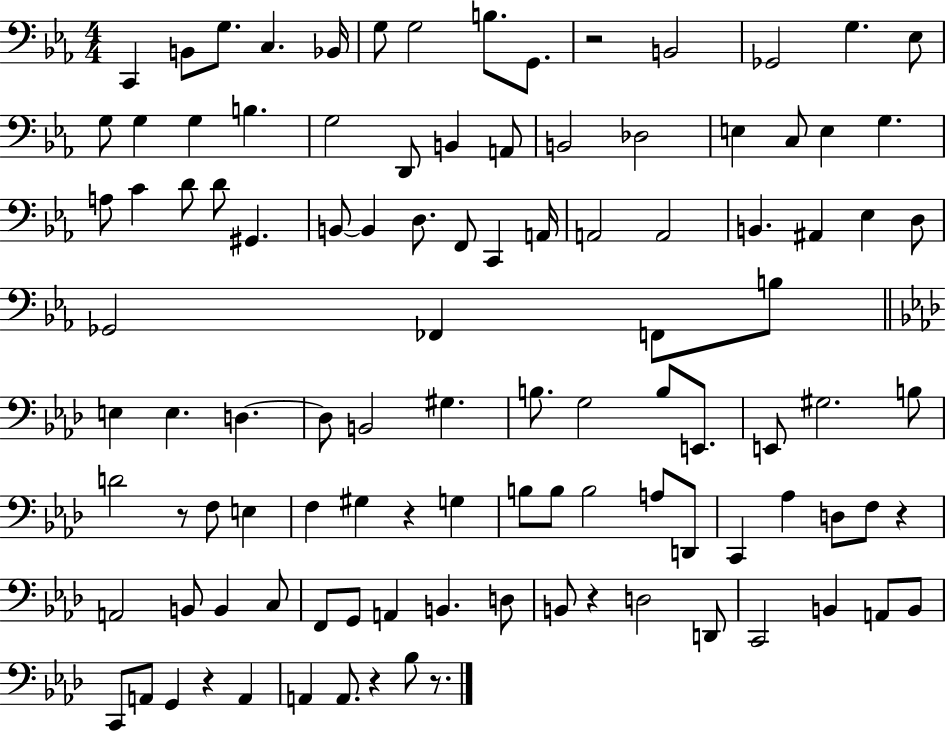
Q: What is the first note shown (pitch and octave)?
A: C2